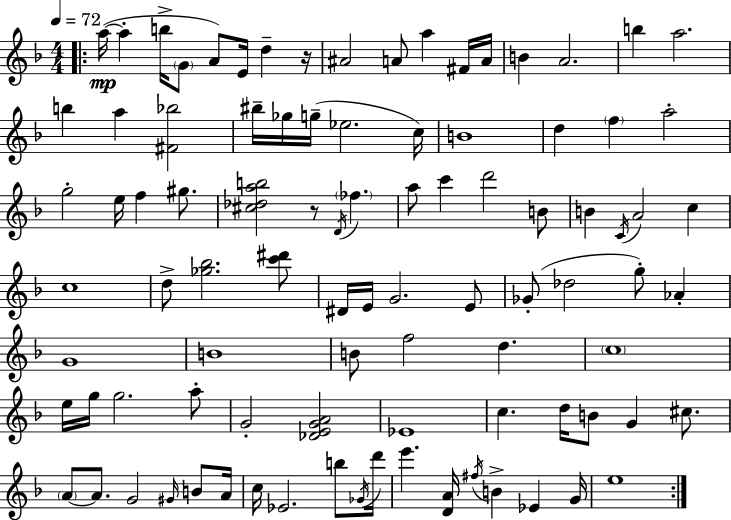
{
  \clef treble
  \numericTimeSignature
  \time 4/4
  \key d \minor
  \tempo 4 = 72
  \repeat volta 2 { \bar ".|:" a''16~(\mp a''4-. b''16-> \parenthesize g'8 a'8) e'16 d''4-- r16 | ais'2 a'8 a''4 fis'16 a'16 | b'4 a'2. | b''4 a''2. | \break b''4 a''4 <fis' bes''>2 | bis''16-- ges''16 g''16--( ees''2. c''16) | b'1 | d''4 \parenthesize f''4 a''2-. | \break g''2-. e''16 f''4 gis''8. | <cis'' des'' a'' b''>2 r8 \acciaccatura { d'16 } \parenthesize fes''4. | a''8 c'''4 d'''2 b'8 | b'4 \acciaccatura { c'16 } a'2 c''4 | \break c''1 | d''8-> <ges'' bes''>2. <c''' dis'''>8 | dis'16 e'16 g'2. e'8 | ges'8-.( des''2 g''8-.) aes'4-. | \break g'1 | b'1 | b'8 f''2 d''4. | \parenthesize c''1 | \break e''16 g''16 g''2. a''8-. | g'2-. <des' e' g' a'>2 | ees'1 | c''4. d''16 b'8 g'4 cis''8. | \break \parenthesize a'8~ a'8. g'2 \grace { gis'16 } b'8 a'16 | c''16 ees'2. b''8 \acciaccatura { ges'16 } d'''16 | e'''4. <d' a'>16 \acciaccatura { fis''16 } b'4-> ees'4 g'16 | e''1 | \break }
}